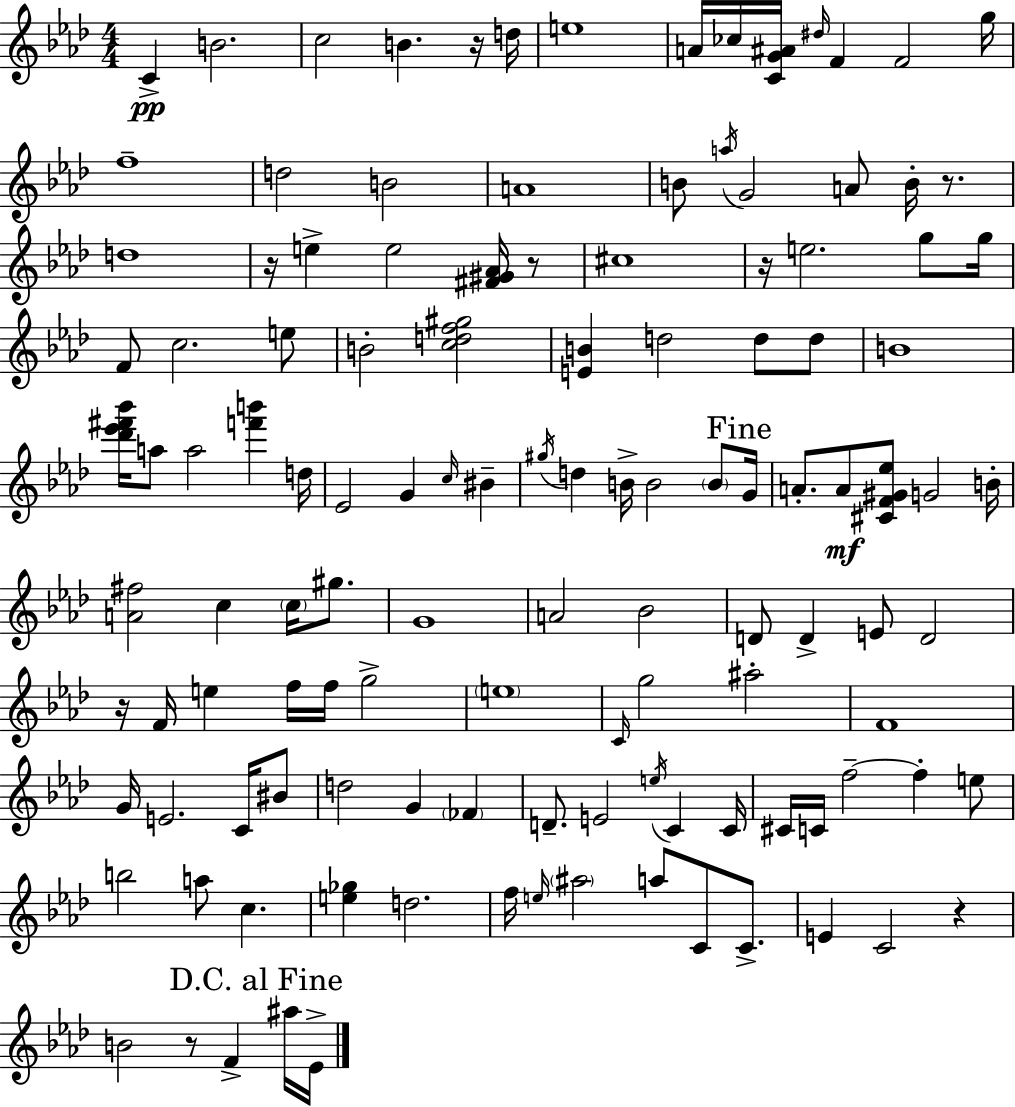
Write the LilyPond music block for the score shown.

{
  \clef treble
  \numericTimeSignature
  \time 4/4
  \key f \minor
  c'4->\pp b'2. | c''2 b'4. r16 d''16 | e''1 | a'16 ces''16 <c' g' ais'>16 \grace { dis''16 } f'4 f'2 g''16 | \break f''1-- | d''2 b'2 | a'1 | b'8 \acciaccatura { a''16 } g'2 a'8 b'16-. r8. | \break d''1 | r16 e''4-> e''2 <fis' gis' aes'>16 r8 | cis''1 | r16 e''2. g''8 g''16 | \break f'8 c''2. e''8 | b'2-. <c'' d'' f'' gis''>2 | <e' b'>4 d''2 d''8 d''8 | b'1 | \break <des''' ees''' fis''' bes'''>16 a''8 a''2 <f''' b'''>4 d''16 | ees'2 g'4 \grace { c''16 } bis'4-- | \acciaccatura { gis''16 } d''4 b'16-> b'2 \parenthesize b'8 g'16 | \once \override Score.RehearsalMark.break-visibility = #begin-of-line-invisible \once \override Score.RehearsalMark.self-alignment-X = #RIGHT \mark "Fine" a'8.-. a'8\mf <cis' f' gis' ees''>8 g'2 b'16-. | \break <a' fis''>2 c''4 \parenthesize c''16 gis''8. | g'1 | a'2 bes'2 | d'8 d'4-> e'8 d'2 | \break r16 f'16 e''4 f''16 f''16 g''2-> | \parenthesize e''1 | \grace { c'16 } g''2 ais''2-. | f'1 | \break g'16 e'2. c'16 bis'8 | d''2 g'4 \parenthesize fes'4 | d'8.-- e'2 \acciaccatura { e''16 } c'4 c'16 | cis'16 c'16 f''2--~ f''4-. e''8 | \break b''2 a''8 c''4. | <e'' ges''>4 d''2. | f''16 \grace { e''16 } \parenthesize ais''2 a''8 c'8 c'8.-> | e'4 c'2 r4 | \break b'2 r8 f'4-> ais''16 ees'16-> | \once \override Score.RehearsalMark.break-visibility = #begin-of-line-invisible \once \override Score.RehearsalMark.self-alignment-X = #RIGHT \mark "D.C. al Fine" \bar "|."
}